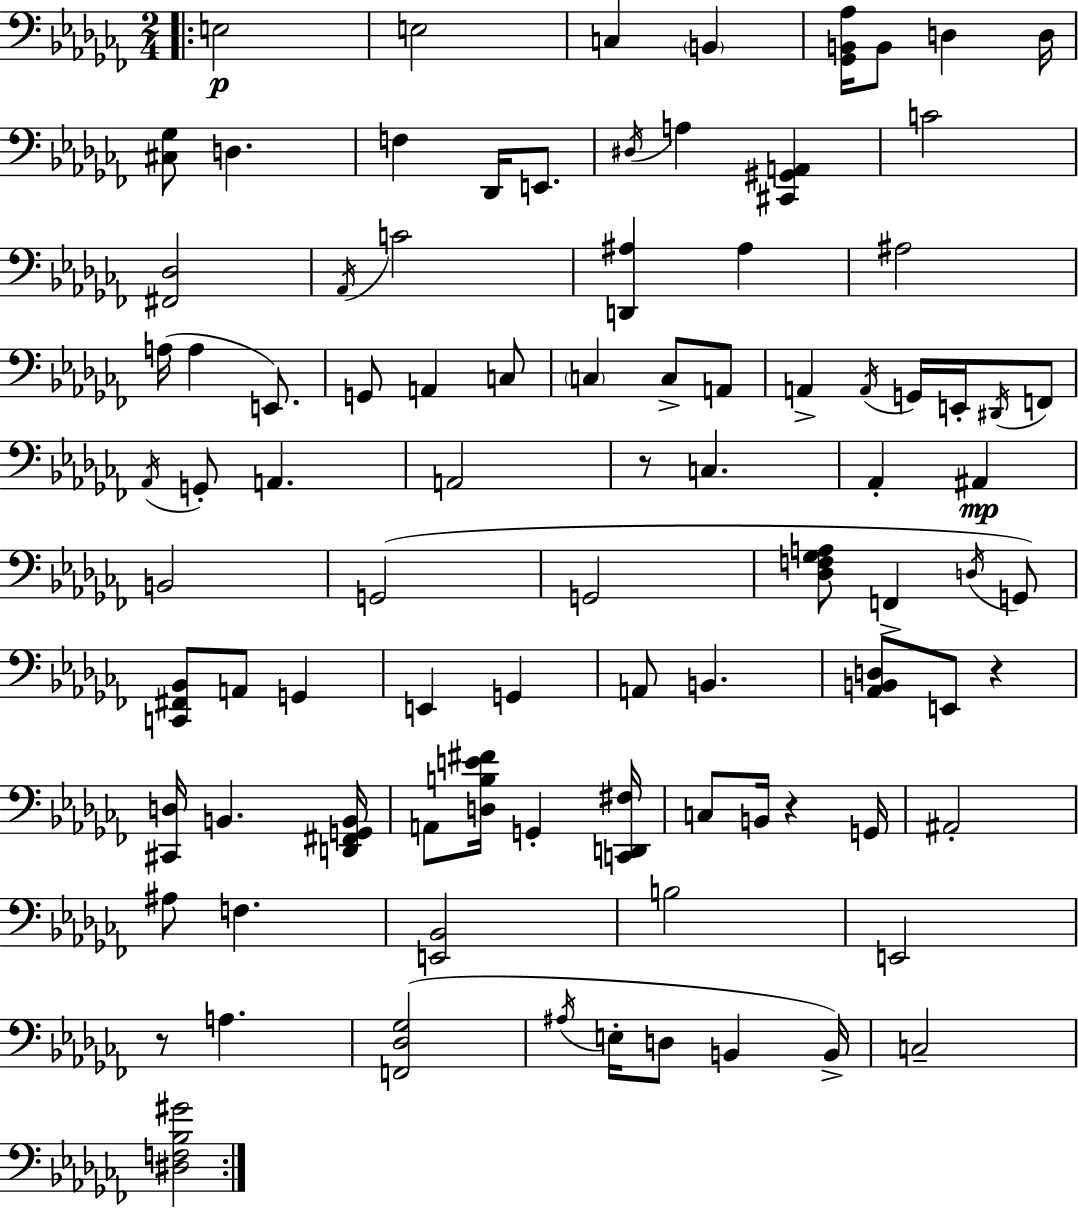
X:1
T:
M:2/4
L:1/8
K:Abm clef=bass
|: !p!=E,4 | =E,4 | =C,2 =B,,2 | [G,,=B,,A,]/2 =B,, =D,2 =D,/2 |
[^C,G,] =D,3 | =F,2 D,,/2 =E,,3/2 | {/^D,/2} =A,2 [^C,,^G,,=A,,]2 | =C4 |
[^F,,D,]4 | {/A,,/2} =C4 | [=D,,^A,]2 ^A,2 | ^A,4 |
(=A,/2 =A,2 =E,,3/2) | =G,, =A,,2 =C, | =C,2 !accent!=C, =A,, | !accent!=A,,2 {/=A,,/2} =G,,/2 .=E,,/2 {/^D,,/2} =F,, |
{/A,,/2} .=G,, =A,,3 | =A,,4 | z =C,3 | .A,,2 !mp!^A,,2 |
=B,,4 | (=G,,4 | =G,,4 | [D,=F,G,=A,] !accent!=F,,2 {/=D,/2} =G,,) |
[=C,,^F,,B,,] =A,, =G,,2 | =E,,2 =G,,2 | =A,, =B,,3 | [A,,=B,,=D,] =E,, z2 |
[^C,,=D,]/2 =B,,3 [=D,,^F,,=G,,=B,,]/2 | =A,, [=D,=B,=E^F]/2 .=G,,2 [=C,,=D,,^F,]/2 | =C, =B,,/2 z2 =G,,/2 | .^A,,4 |
^A, =F,3 | [=E,,B,,]4 | =B,4 | =E,,4 |
z =A,3 | ([=F,,D,G,]4 | {/^A,/2} .=E,/2 =D, =B,,2 !accent!=B,,/2) | !tenuto!=C,4 |
[^D,=F,B,^G]4 :|